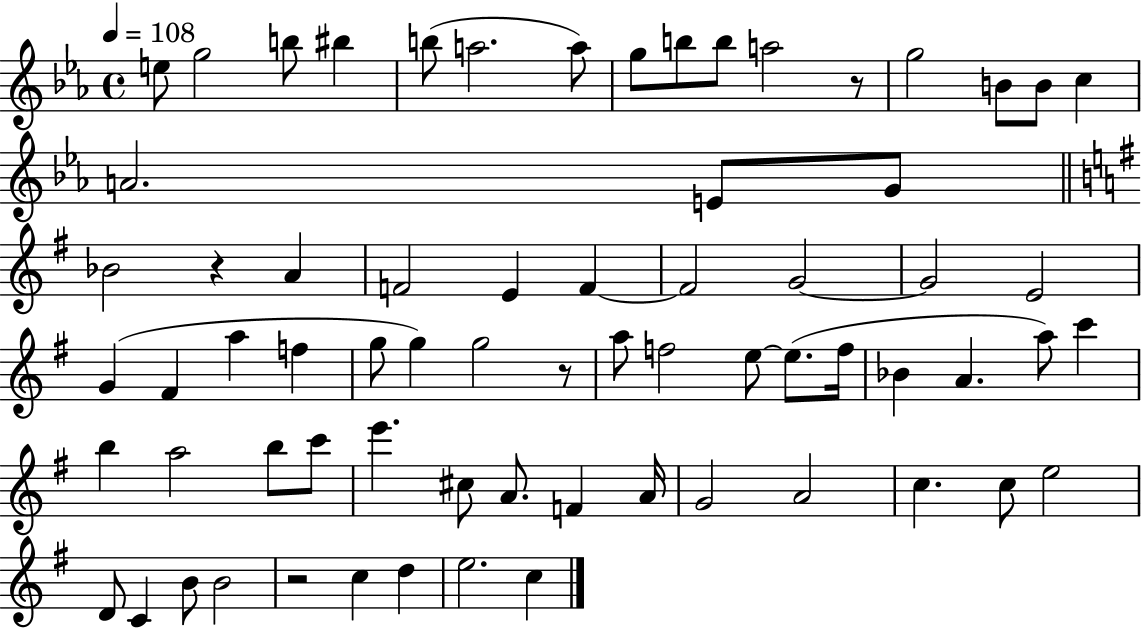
{
  \clef treble
  \time 4/4
  \defaultTimeSignature
  \key ees \major
  \tempo 4 = 108
  e''8 g''2 b''8 bis''4 | b''8( a''2. a''8) | g''8 b''8 b''8 a''2 r8 | g''2 b'8 b'8 c''4 | \break a'2. e'8 g'8 | \bar "||" \break \key g \major bes'2 r4 a'4 | f'2 e'4 f'4~ | f'2 g'2~ | g'2 e'2 | \break g'4( fis'4 a''4 f''4 | g''8 g''4) g''2 r8 | a''8 f''2 e''8~ e''8.( f''16 | bes'4 a'4. a''8) c'''4 | \break b''4 a''2 b''8 c'''8 | e'''4. cis''8 a'8. f'4 a'16 | g'2 a'2 | c''4. c''8 e''2 | \break d'8 c'4 b'8 b'2 | r2 c''4 d''4 | e''2. c''4 | \bar "|."
}